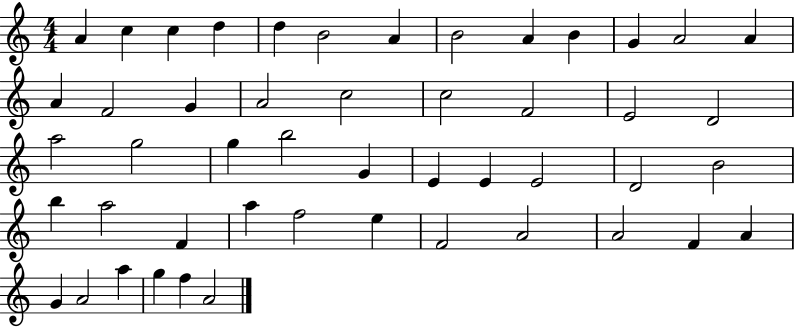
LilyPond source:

{
  \clef treble
  \numericTimeSignature
  \time 4/4
  \key c \major
  a'4 c''4 c''4 d''4 | d''4 b'2 a'4 | b'2 a'4 b'4 | g'4 a'2 a'4 | \break a'4 f'2 g'4 | a'2 c''2 | c''2 f'2 | e'2 d'2 | \break a''2 g''2 | g''4 b''2 g'4 | e'4 e'4 e'2 | d'2 b'2 | \break b''4 a''2 f'4 | a''4 f''2 e''4 | f'2 a'2 | a'2 f'4 a'4 | \break g'4 a'2 a''4 | g''4 f''4 a'2 | \bar "|."
}